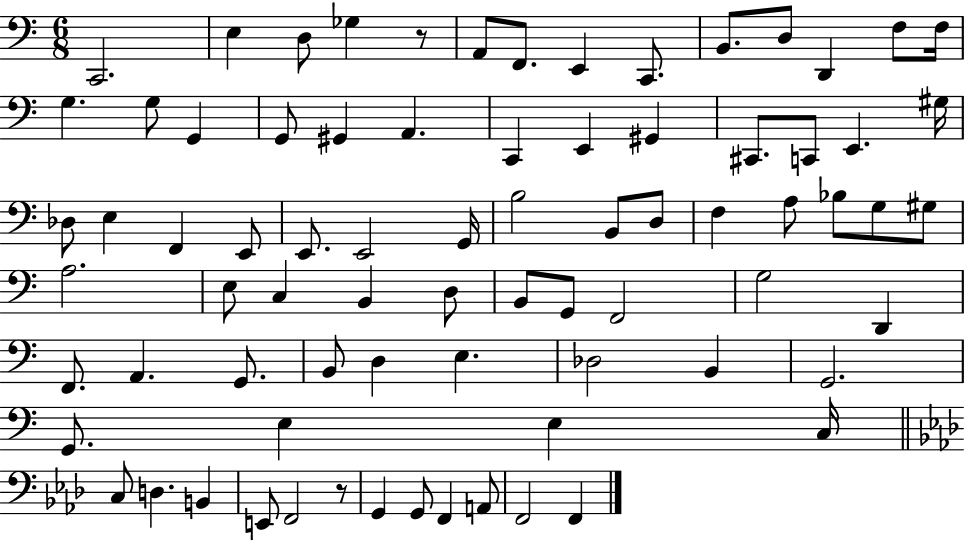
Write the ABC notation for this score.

X:1
T:
M:6/8
L:1/8
K:C clef=bass
C,,6 | E,2 D, _G,2 z | A,, F,,3/2 E,,2 C,,3/2 | B,,3/2 D, D,,2 F, F,/2 |
G,3 G, G,,2 | G,, ^G,,2 A,,3 | C,,2 E,,2 ^G,,2 | ^C,,3/2 =C,, E,,3 ^G,/2 |
_D, E,2 F,,2 E,, | E,,3/2 E,,4 G,,/2 | B,4 B,, D, | F,2 A, _B, G, ^G, |
A,6 | E, C,2 B,,2 D, | B,, G,, F,,4 | G,4 D,,2 |
F,,3/2 A,,3 G,,3/2 | B,, D,2 E,3 | _D,4 B,,2 | G,,6 |
G,,3/2 E,2 E,2 C,/2 ||
K:Ab clef=bass
C, =D,3 =B,,2 | =E,, F,,4 z | G,,2 G,, F,,2 =A,, | F,,4 F,,2 |]